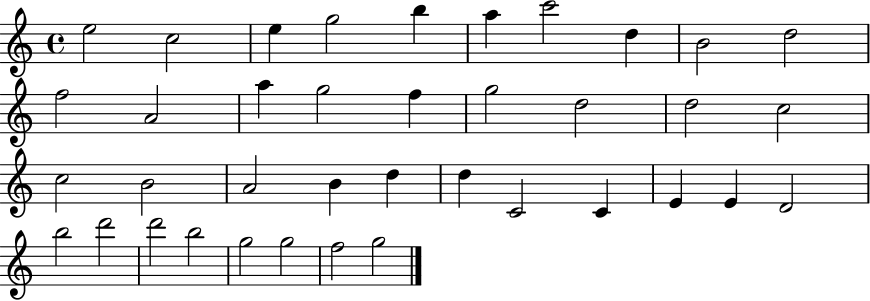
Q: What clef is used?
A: treble